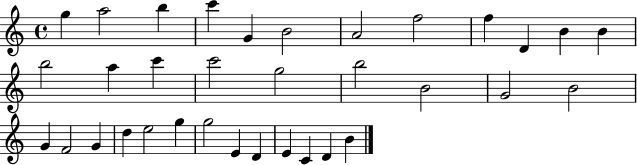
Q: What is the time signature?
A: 4/4